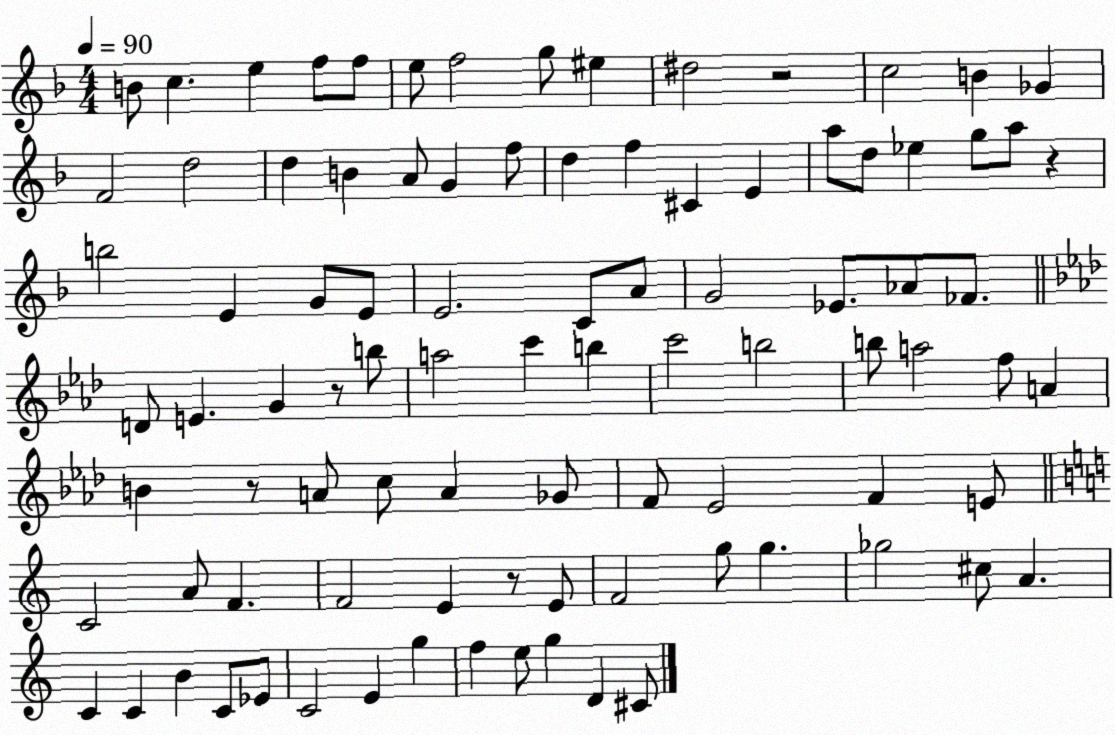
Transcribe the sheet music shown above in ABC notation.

X:1
T:
M:4/4
L:1/8
Q:1/4=90
K:F
=B c3 e2 f f | e f4 g ^e2 | ^d4 z4 | c4 =B2 _G2 |
F4 d4 | d2 =B2 A G2 f | d2 f2 ^C2 E2 | a d _e2 g a z2 |
=b4 E2 G E | E6 C A | G4 _E3/2 _A _F3/2 ||
K:Ab
=D =E3 G2 z =b | =a4 c'2 =b2 | c'4 =b4 | =b =a4 f =A2 |
=B2 z =A c =A2 _G | F E4 F2 =E ||
K:Am
C4 A F3 | F4 E2 z E | F4 g g3 | _g4 ^c A3 |
C2 C2 B2 C _E | C4 E2 g2 | f2 e g2 D2 ^C |]